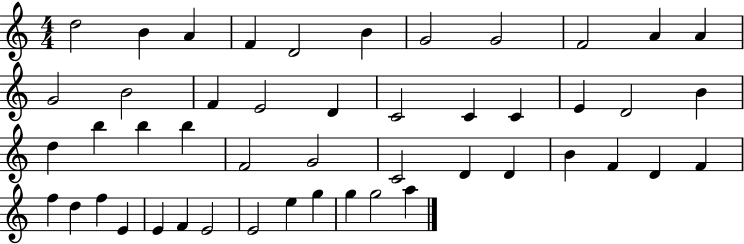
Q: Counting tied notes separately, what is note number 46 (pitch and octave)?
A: G5